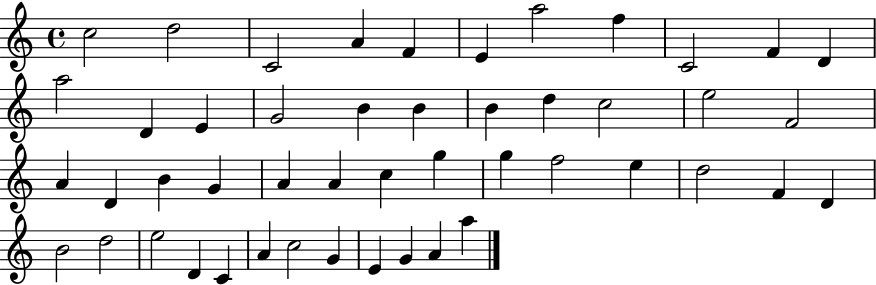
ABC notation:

X:1
T:
M:C
L:1/8
K:C
c4 d4 | C4 A2 F2 | E2 a4 f2 | C4 F2 D2 |
a4 D2 E2 | G4 B2 B2 | B2 d2 c4 | e4 F4 |
A2 D2 B2 G2 | A2 A2 c2 g2 | g2 f4 e2 | d4 F2 D2 |
B4 d4 | e4 D2 C2 | A2 c4 G2 | E2 G2 A2 a2 |]